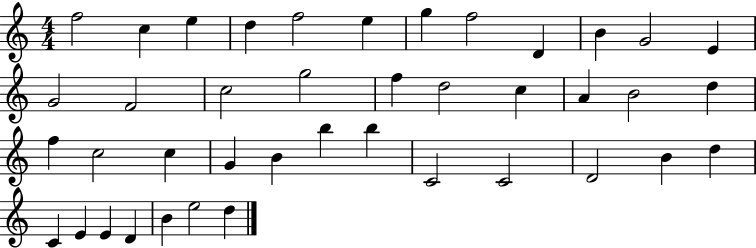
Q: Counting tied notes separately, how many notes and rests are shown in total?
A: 41